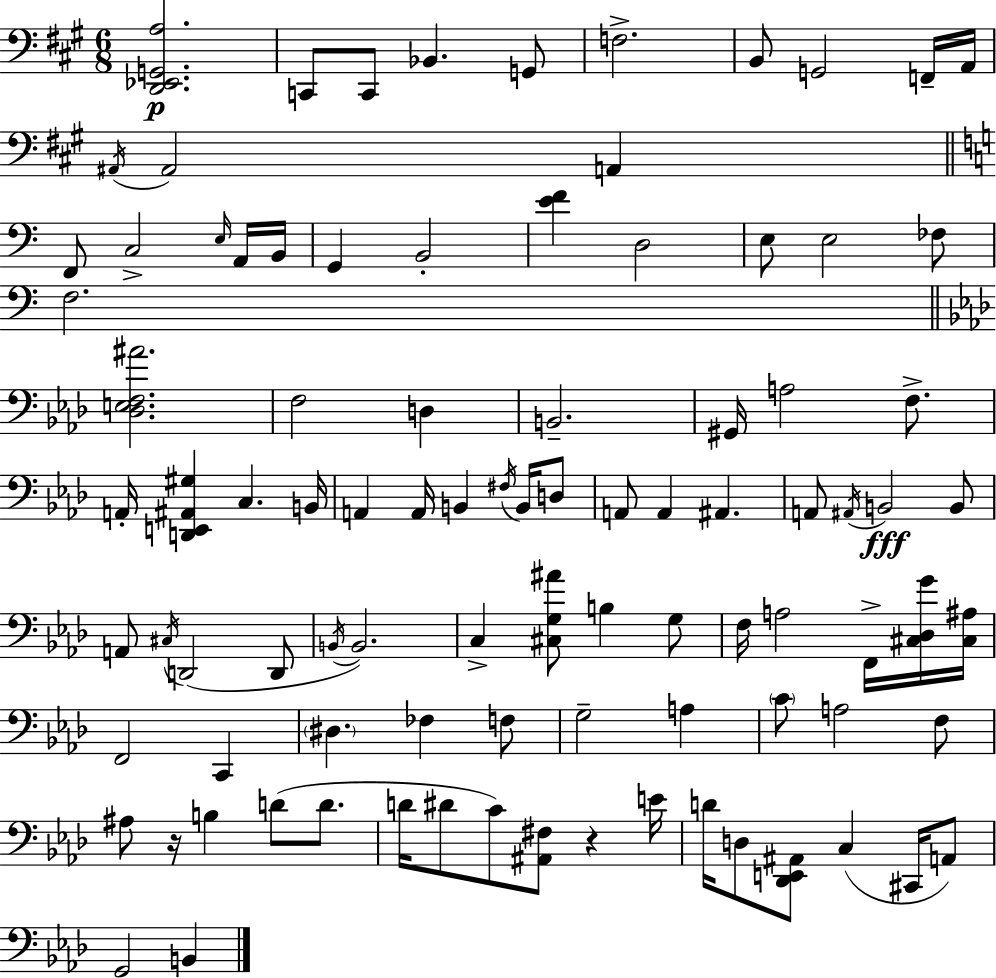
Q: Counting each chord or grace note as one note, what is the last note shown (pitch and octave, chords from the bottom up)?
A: B2